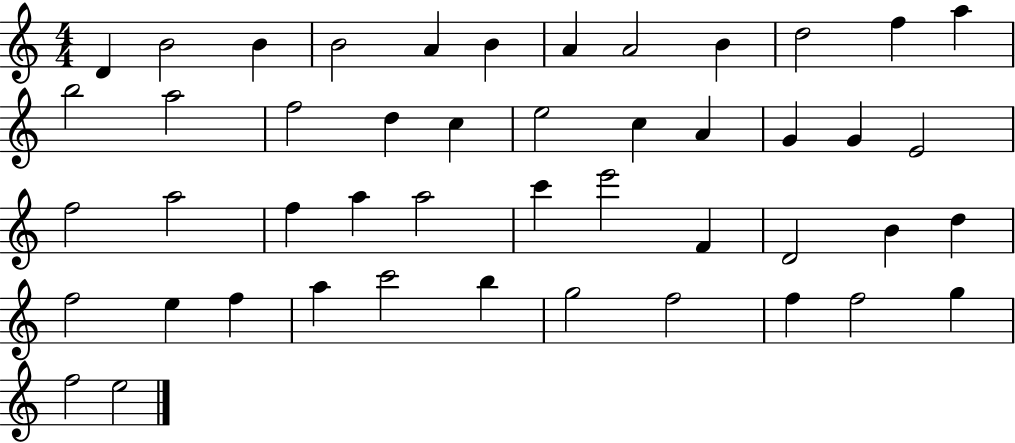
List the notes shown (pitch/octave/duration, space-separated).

D4/q B4/h B4/q B4/h A4/q B4/q A4/q A4/h B4/q D5/h F5/q A5/q B5/h A5/h F5/h D5/q C5/q E5/h C5/q A4/q G4/q G4/q E4/h F5/h A5/h F5/q A5/q A5/h C6/q E6/h F4/q D4/h B4/q D5/q F5/h E5/q F5/q A5/q C6/h B5/q G5/h F5/h F5/q F5/h G5/q F5/h E5/h